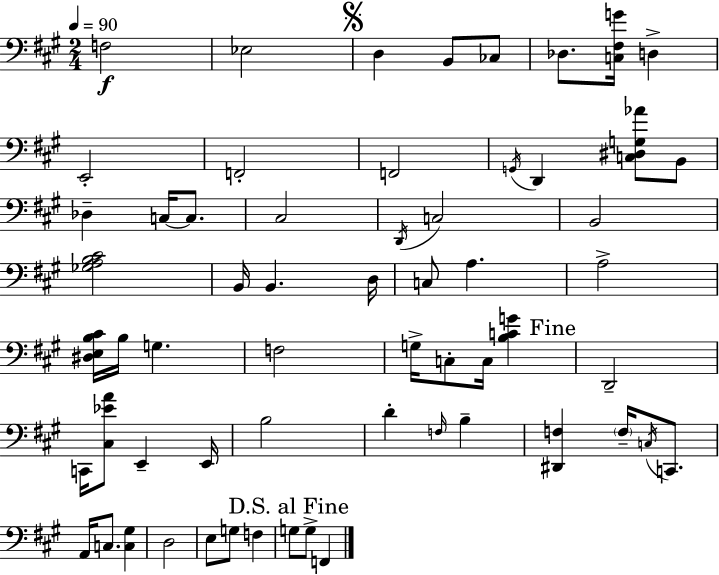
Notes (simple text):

F3/h Eb3/h D3/q B2/e Cb3/e Db3/e. [C3,F#3,G4]/s D3/q E2/h F2/h F2/h {G2/s} D2/q [C3,D#3,G3,Ab4]/e B2/e Db3/q C3/s C3/e. C#3/h {D2/s} C3/h B2/h [Gb3,A3,B3,C#4]/h B2/s B2/q. D3/s C3/e A3/q. A3/h [D#3,E3,B3,C#4]/s B3/s G3/q. F3/h G3/s C3/e C3/s [B3,C4,G4]/q D2/h C2/s [C#3,Eb4,A4]/e E2/q E2/s B3/h D4/q {F3/s} B3/q [D#2,F3]/q F3/s {C3/s} C2/e. A2/s C3/e. [C3,G#3]/q D3/h E3/e G3/e F3/q G3/e G3/e F2/q